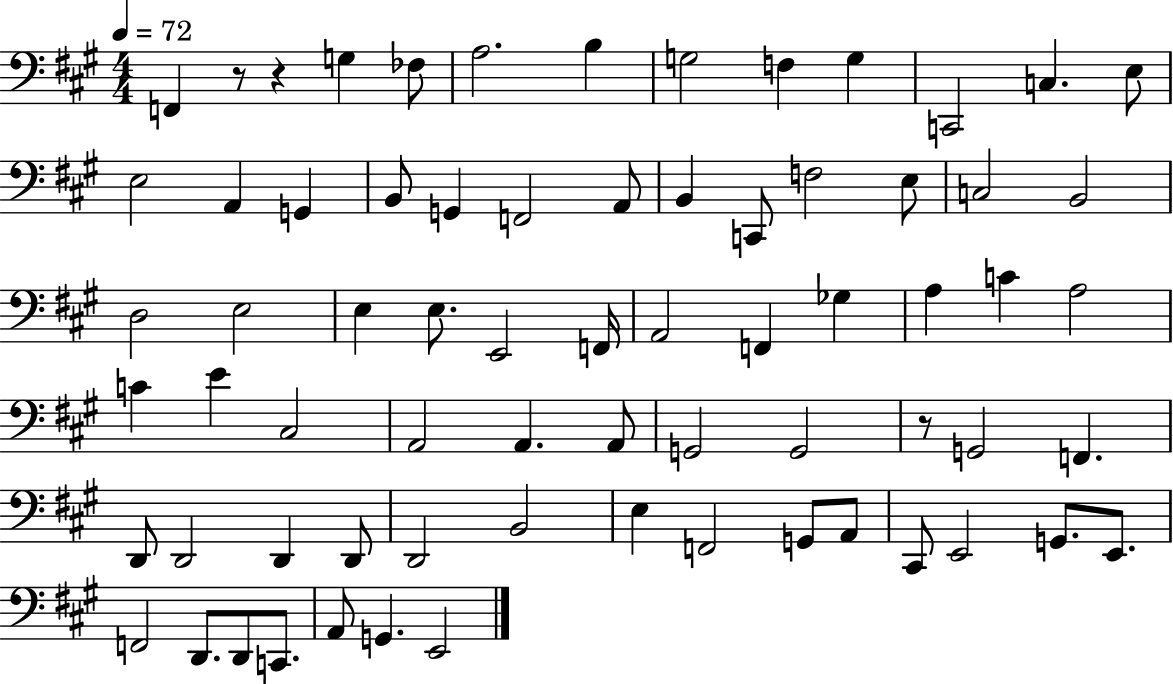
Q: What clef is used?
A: bass